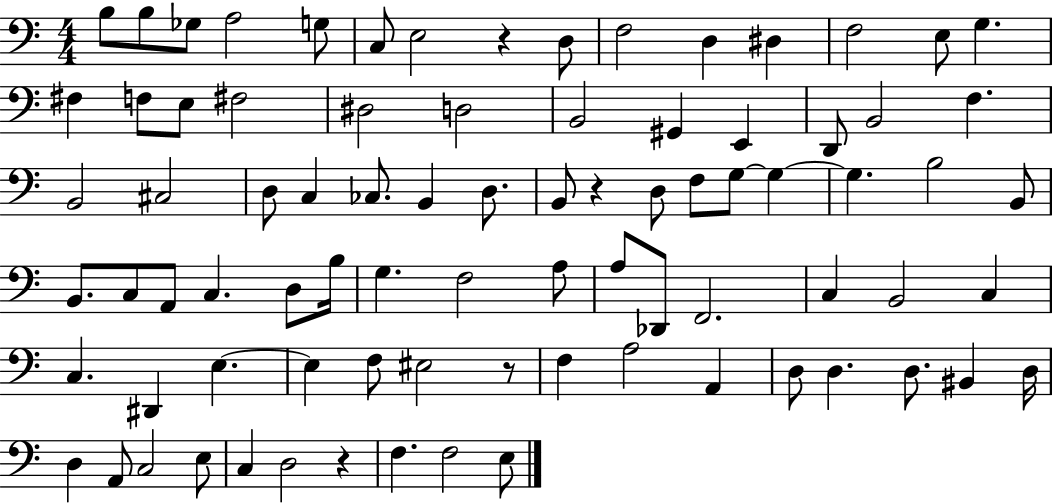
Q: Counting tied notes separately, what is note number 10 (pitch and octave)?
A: D3